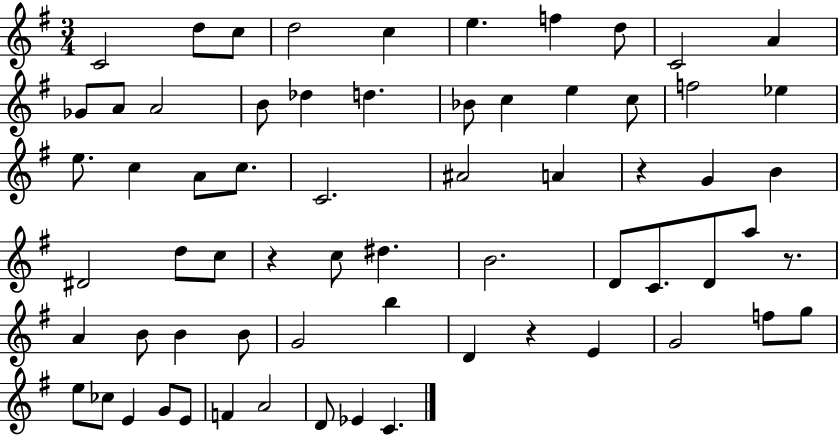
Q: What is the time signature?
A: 3/4